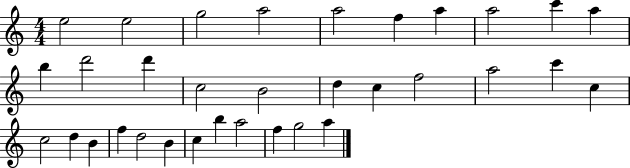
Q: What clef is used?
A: treble